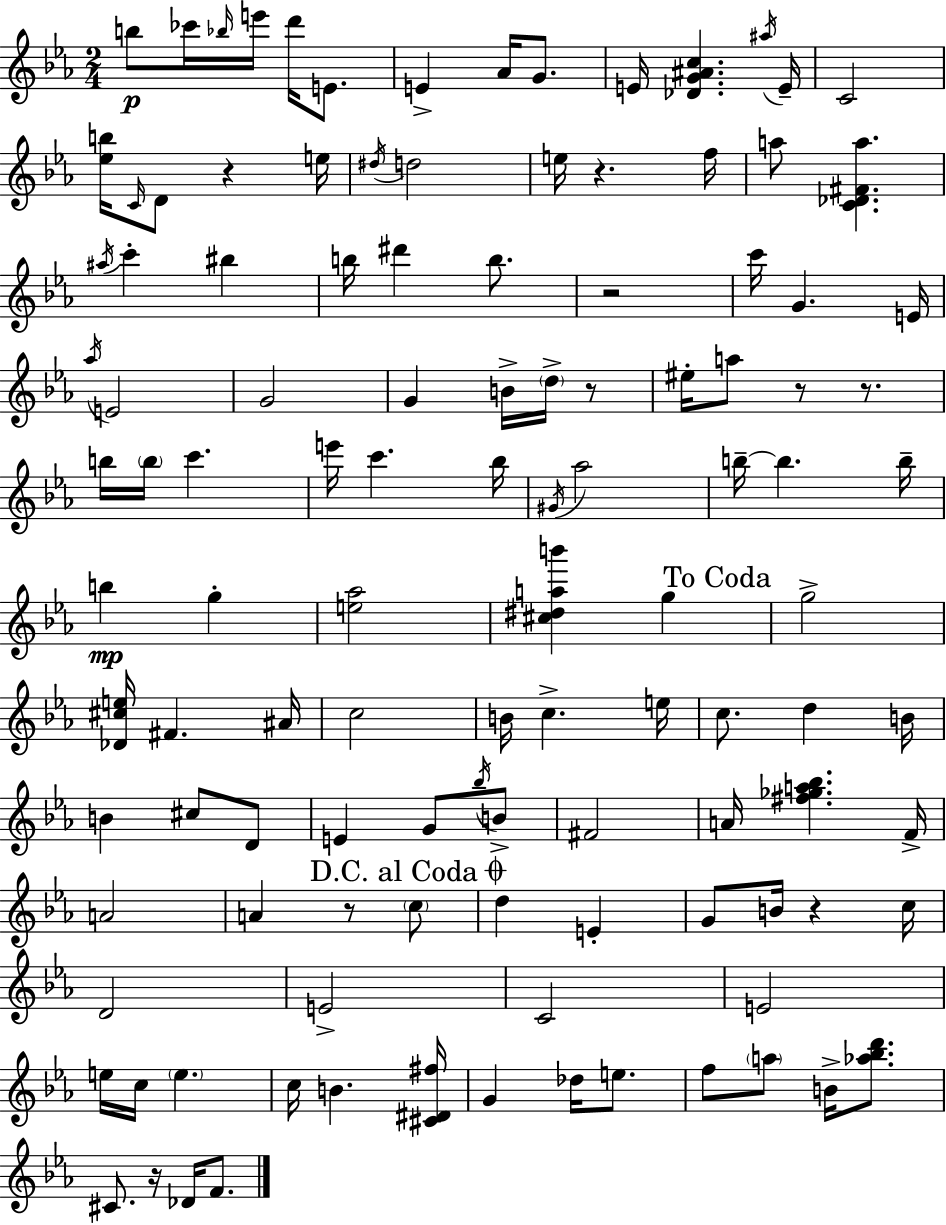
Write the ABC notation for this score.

X:1
T:
M:2/4
L:1/8
K:Cm
!p!=b _c'/2 {_b/2} =e'/2 d'/2 =E3/2 | !accent!=E2 A/2 G3/2 | =E/2 [_DG^Ac]3 {/^a/2} !tenuto!=E/2 | C4 |
[e=b]/2 {C/2} D z2 =e/2 | {/^d/2} =d4 | =e/2 z3 f/2 | =a [C_D^F=a]3 |
{/^a/2} .c'2 ^b2 | =b/2 ^d'2 =b3/2 | z4 | c'/2 G3 =E/2 |
{/a/2} =E4 | G4 | G2 !accent!=B/2 !accent!d/2 z | .^e/2 =a z z3/2 |
=b/2 =b/2 c'3 | =e'/2 c'3 b/2 | {/^G/2} a4 | !tenuto!=b/2- =b3 !tenuto!=b/2 |
!mp!=b2 .g2 | [=ea]4 | [^c^d=a=b']2 g2 "^To Coda"| !accent!g4 |
[_D^c=e]/2 ^F3 ^A/2 | c4 | =B/2 !accent!c3 =e/2 | c3/2 d2 =B/2 |
=B2 ^c D | =E2 G {/b/2} !accent!=B | ^F4 | =A/2 [^f_g=ab]3 !accent!=F/2 |
=A4 | =A2 z c "^D.C. al Coda"| !coda!d2 .=E2 | G =B/2 z2 c/2 |
D4 | !accent!=E4 | C4 | =E4 |
=e/2 c/2 =e3 | c/2 =B3 [^C^D^f]/2 | G2 _d/2 =e3/2 | f =a !accent!=B/2 [_a_bd']3/2 |
^C3/2 z/2 _D/2 F3/2 |]